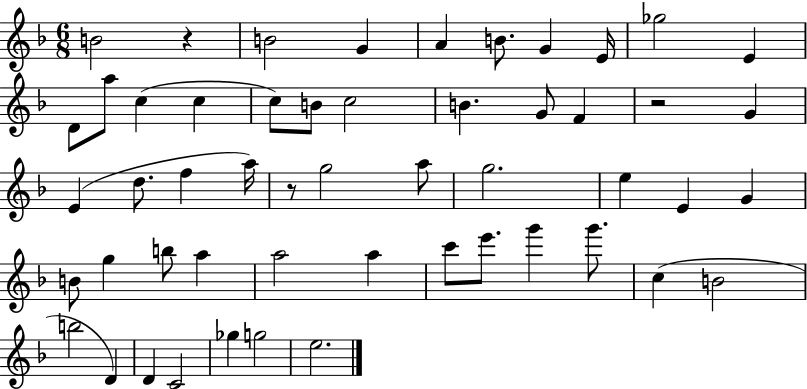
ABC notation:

X:1
T:
M:6/8
L:1/8
K:F
=B4 z2 | =B4 G2 | A2 =B3/2 G2 E/2 | _g4 E2 |
D a (c2 c2 | c) =B c4 | =B3 G F2 | z4 G2 |
(E2 d3/2 f2 a/2) | z g4 a | g6 | e2 E2 G2 |
=B g2 =b a2 | a4 a2 | c' e'3/2 g'2 g'3/2 | (c2 =B4 |
=b4 D2) | D2 C4 | _g2 =g4 | e6 |]